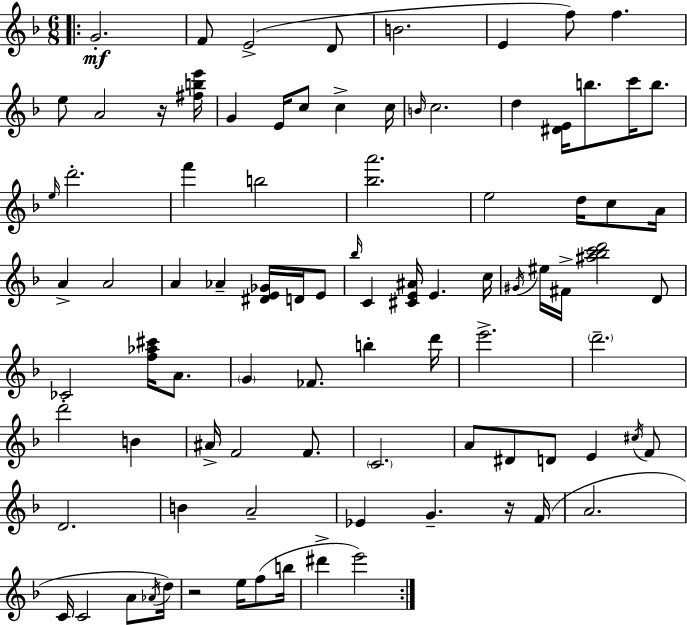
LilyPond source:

{
  \clef treble
  \numericTimeSignature
  \time 6/8
  \key d \minor
  \repeat volta 2 { \bar ".|:" g'2.-.\mf | f'8 e'2->( d'8 | b'2. | e'4 f''8) f''4. | \break e''8 a'2 r16 <fis'' b'' e'''>16 | g'4 e'16 c''8 c''4-> c''16 | \grace { b'16 } c''2. | d''4 <dis' e'>16 b''8. c'''16 b''8. | \break \grace { e''16 } d'''2.-. | f'''4 b''2 | <bes'' a'''>2. | e''2 d''16 c''8 a'16 | \break a'4-> a'2 | a'4 aes'4-- <dis' e' ges'>16 d'16 e'8 | \grace { bes''16 } c'4 <cis' e' ais'>16 e'4. c''16 | \acciaccatura { gis'16 } eis''16 fis'16-> <ais'' bes'' c''' d'''>2 d'8 | \break ces'2 <f'' aes'' cis'''>16 a'8. | \parenthesize g'4 fes'8. b''4-. d'''16 | e'''2.-> | \parenthesize d'''2.-- | \break d'''2-. b'4 | ais'16-> f'2 f'8. | \parenthesize c'2. | a'8 dis'8 d'8 e'4 \acciaccatura { cis''16 } f'8 | \break d'2. | b'4 a'2-- | ees'4 g'4.-- r16 f'16( | a'2. | \break c'16 c'2 a'8 \acciaccatura { aes'16 }) d''16 | r2 e''16 f''8( b''16 | dis'''4-> e'''2) | }
}